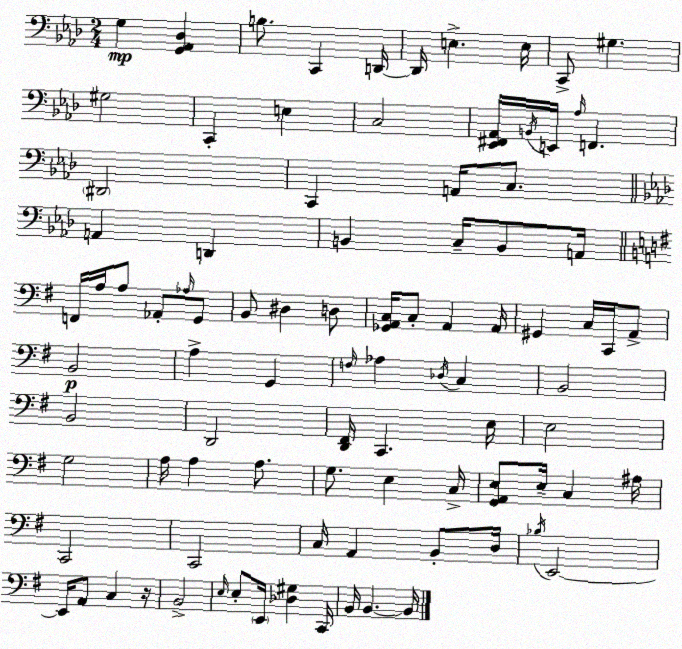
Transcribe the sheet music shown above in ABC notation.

X:1
T:
M:2/4
L:1/8
K:Fm clef=bass
!mp!G,2 [G,,A,,D,]2 | =B,3/2 C,,2 =D,,/2- | =D,,/2 !accent!=E,3 =E,/2 | !accent!C,, ^G,3 |
^G,4 | .C,,2 =E,2 | C,4 | [E,,^F,,A,,]/2 {/=B,,/2} =E,,/2 {A,/2} =F,,3 |
^D,,4 | C,,2 =A,,/2 C,3/2 ||
K:Ab clef=bass
=A,,2 =D,,2 | =B,,2 !tenuto!C,/2 =B,, =A,,/2 ||
K:G clef=bass
=F,,/2 A,/2 A, ._A,, {_A,/2} G,, | B,, ^D,2 =D, | [_G,,A,,C,]/2 .C, A,,2 A,,/2 | ^G,,2 C,/2 C,,/2 !accent!A,, |
!p!B,,4 | !accent!A,2 G,,2 | {=F,/2} _A,2 {/_D,/2} C,2 | B,,4 |
B,,4 | D,,4 | [D,,F,,]/2 C,,3 E,/2 | E,4 |
G,4 | A,/2 A,2 A,3/2 | G,3/2 E,2 !accent!C,/2 | [G,,A,,E,] !tenuto!E,/2 C,2 ^A,/2 |
C,,4 | C,,4 | C,/2 A,,2 .B,, D,/2 | {/_B,/2} E,,4- |
E,,/2 A,, C,2 z/2 | !accent!B,,4 | {E,/2} .E, E,,/2 [_D,^G,]2 C,,/2 | B,,/2 B,,3- B,,/2 |]